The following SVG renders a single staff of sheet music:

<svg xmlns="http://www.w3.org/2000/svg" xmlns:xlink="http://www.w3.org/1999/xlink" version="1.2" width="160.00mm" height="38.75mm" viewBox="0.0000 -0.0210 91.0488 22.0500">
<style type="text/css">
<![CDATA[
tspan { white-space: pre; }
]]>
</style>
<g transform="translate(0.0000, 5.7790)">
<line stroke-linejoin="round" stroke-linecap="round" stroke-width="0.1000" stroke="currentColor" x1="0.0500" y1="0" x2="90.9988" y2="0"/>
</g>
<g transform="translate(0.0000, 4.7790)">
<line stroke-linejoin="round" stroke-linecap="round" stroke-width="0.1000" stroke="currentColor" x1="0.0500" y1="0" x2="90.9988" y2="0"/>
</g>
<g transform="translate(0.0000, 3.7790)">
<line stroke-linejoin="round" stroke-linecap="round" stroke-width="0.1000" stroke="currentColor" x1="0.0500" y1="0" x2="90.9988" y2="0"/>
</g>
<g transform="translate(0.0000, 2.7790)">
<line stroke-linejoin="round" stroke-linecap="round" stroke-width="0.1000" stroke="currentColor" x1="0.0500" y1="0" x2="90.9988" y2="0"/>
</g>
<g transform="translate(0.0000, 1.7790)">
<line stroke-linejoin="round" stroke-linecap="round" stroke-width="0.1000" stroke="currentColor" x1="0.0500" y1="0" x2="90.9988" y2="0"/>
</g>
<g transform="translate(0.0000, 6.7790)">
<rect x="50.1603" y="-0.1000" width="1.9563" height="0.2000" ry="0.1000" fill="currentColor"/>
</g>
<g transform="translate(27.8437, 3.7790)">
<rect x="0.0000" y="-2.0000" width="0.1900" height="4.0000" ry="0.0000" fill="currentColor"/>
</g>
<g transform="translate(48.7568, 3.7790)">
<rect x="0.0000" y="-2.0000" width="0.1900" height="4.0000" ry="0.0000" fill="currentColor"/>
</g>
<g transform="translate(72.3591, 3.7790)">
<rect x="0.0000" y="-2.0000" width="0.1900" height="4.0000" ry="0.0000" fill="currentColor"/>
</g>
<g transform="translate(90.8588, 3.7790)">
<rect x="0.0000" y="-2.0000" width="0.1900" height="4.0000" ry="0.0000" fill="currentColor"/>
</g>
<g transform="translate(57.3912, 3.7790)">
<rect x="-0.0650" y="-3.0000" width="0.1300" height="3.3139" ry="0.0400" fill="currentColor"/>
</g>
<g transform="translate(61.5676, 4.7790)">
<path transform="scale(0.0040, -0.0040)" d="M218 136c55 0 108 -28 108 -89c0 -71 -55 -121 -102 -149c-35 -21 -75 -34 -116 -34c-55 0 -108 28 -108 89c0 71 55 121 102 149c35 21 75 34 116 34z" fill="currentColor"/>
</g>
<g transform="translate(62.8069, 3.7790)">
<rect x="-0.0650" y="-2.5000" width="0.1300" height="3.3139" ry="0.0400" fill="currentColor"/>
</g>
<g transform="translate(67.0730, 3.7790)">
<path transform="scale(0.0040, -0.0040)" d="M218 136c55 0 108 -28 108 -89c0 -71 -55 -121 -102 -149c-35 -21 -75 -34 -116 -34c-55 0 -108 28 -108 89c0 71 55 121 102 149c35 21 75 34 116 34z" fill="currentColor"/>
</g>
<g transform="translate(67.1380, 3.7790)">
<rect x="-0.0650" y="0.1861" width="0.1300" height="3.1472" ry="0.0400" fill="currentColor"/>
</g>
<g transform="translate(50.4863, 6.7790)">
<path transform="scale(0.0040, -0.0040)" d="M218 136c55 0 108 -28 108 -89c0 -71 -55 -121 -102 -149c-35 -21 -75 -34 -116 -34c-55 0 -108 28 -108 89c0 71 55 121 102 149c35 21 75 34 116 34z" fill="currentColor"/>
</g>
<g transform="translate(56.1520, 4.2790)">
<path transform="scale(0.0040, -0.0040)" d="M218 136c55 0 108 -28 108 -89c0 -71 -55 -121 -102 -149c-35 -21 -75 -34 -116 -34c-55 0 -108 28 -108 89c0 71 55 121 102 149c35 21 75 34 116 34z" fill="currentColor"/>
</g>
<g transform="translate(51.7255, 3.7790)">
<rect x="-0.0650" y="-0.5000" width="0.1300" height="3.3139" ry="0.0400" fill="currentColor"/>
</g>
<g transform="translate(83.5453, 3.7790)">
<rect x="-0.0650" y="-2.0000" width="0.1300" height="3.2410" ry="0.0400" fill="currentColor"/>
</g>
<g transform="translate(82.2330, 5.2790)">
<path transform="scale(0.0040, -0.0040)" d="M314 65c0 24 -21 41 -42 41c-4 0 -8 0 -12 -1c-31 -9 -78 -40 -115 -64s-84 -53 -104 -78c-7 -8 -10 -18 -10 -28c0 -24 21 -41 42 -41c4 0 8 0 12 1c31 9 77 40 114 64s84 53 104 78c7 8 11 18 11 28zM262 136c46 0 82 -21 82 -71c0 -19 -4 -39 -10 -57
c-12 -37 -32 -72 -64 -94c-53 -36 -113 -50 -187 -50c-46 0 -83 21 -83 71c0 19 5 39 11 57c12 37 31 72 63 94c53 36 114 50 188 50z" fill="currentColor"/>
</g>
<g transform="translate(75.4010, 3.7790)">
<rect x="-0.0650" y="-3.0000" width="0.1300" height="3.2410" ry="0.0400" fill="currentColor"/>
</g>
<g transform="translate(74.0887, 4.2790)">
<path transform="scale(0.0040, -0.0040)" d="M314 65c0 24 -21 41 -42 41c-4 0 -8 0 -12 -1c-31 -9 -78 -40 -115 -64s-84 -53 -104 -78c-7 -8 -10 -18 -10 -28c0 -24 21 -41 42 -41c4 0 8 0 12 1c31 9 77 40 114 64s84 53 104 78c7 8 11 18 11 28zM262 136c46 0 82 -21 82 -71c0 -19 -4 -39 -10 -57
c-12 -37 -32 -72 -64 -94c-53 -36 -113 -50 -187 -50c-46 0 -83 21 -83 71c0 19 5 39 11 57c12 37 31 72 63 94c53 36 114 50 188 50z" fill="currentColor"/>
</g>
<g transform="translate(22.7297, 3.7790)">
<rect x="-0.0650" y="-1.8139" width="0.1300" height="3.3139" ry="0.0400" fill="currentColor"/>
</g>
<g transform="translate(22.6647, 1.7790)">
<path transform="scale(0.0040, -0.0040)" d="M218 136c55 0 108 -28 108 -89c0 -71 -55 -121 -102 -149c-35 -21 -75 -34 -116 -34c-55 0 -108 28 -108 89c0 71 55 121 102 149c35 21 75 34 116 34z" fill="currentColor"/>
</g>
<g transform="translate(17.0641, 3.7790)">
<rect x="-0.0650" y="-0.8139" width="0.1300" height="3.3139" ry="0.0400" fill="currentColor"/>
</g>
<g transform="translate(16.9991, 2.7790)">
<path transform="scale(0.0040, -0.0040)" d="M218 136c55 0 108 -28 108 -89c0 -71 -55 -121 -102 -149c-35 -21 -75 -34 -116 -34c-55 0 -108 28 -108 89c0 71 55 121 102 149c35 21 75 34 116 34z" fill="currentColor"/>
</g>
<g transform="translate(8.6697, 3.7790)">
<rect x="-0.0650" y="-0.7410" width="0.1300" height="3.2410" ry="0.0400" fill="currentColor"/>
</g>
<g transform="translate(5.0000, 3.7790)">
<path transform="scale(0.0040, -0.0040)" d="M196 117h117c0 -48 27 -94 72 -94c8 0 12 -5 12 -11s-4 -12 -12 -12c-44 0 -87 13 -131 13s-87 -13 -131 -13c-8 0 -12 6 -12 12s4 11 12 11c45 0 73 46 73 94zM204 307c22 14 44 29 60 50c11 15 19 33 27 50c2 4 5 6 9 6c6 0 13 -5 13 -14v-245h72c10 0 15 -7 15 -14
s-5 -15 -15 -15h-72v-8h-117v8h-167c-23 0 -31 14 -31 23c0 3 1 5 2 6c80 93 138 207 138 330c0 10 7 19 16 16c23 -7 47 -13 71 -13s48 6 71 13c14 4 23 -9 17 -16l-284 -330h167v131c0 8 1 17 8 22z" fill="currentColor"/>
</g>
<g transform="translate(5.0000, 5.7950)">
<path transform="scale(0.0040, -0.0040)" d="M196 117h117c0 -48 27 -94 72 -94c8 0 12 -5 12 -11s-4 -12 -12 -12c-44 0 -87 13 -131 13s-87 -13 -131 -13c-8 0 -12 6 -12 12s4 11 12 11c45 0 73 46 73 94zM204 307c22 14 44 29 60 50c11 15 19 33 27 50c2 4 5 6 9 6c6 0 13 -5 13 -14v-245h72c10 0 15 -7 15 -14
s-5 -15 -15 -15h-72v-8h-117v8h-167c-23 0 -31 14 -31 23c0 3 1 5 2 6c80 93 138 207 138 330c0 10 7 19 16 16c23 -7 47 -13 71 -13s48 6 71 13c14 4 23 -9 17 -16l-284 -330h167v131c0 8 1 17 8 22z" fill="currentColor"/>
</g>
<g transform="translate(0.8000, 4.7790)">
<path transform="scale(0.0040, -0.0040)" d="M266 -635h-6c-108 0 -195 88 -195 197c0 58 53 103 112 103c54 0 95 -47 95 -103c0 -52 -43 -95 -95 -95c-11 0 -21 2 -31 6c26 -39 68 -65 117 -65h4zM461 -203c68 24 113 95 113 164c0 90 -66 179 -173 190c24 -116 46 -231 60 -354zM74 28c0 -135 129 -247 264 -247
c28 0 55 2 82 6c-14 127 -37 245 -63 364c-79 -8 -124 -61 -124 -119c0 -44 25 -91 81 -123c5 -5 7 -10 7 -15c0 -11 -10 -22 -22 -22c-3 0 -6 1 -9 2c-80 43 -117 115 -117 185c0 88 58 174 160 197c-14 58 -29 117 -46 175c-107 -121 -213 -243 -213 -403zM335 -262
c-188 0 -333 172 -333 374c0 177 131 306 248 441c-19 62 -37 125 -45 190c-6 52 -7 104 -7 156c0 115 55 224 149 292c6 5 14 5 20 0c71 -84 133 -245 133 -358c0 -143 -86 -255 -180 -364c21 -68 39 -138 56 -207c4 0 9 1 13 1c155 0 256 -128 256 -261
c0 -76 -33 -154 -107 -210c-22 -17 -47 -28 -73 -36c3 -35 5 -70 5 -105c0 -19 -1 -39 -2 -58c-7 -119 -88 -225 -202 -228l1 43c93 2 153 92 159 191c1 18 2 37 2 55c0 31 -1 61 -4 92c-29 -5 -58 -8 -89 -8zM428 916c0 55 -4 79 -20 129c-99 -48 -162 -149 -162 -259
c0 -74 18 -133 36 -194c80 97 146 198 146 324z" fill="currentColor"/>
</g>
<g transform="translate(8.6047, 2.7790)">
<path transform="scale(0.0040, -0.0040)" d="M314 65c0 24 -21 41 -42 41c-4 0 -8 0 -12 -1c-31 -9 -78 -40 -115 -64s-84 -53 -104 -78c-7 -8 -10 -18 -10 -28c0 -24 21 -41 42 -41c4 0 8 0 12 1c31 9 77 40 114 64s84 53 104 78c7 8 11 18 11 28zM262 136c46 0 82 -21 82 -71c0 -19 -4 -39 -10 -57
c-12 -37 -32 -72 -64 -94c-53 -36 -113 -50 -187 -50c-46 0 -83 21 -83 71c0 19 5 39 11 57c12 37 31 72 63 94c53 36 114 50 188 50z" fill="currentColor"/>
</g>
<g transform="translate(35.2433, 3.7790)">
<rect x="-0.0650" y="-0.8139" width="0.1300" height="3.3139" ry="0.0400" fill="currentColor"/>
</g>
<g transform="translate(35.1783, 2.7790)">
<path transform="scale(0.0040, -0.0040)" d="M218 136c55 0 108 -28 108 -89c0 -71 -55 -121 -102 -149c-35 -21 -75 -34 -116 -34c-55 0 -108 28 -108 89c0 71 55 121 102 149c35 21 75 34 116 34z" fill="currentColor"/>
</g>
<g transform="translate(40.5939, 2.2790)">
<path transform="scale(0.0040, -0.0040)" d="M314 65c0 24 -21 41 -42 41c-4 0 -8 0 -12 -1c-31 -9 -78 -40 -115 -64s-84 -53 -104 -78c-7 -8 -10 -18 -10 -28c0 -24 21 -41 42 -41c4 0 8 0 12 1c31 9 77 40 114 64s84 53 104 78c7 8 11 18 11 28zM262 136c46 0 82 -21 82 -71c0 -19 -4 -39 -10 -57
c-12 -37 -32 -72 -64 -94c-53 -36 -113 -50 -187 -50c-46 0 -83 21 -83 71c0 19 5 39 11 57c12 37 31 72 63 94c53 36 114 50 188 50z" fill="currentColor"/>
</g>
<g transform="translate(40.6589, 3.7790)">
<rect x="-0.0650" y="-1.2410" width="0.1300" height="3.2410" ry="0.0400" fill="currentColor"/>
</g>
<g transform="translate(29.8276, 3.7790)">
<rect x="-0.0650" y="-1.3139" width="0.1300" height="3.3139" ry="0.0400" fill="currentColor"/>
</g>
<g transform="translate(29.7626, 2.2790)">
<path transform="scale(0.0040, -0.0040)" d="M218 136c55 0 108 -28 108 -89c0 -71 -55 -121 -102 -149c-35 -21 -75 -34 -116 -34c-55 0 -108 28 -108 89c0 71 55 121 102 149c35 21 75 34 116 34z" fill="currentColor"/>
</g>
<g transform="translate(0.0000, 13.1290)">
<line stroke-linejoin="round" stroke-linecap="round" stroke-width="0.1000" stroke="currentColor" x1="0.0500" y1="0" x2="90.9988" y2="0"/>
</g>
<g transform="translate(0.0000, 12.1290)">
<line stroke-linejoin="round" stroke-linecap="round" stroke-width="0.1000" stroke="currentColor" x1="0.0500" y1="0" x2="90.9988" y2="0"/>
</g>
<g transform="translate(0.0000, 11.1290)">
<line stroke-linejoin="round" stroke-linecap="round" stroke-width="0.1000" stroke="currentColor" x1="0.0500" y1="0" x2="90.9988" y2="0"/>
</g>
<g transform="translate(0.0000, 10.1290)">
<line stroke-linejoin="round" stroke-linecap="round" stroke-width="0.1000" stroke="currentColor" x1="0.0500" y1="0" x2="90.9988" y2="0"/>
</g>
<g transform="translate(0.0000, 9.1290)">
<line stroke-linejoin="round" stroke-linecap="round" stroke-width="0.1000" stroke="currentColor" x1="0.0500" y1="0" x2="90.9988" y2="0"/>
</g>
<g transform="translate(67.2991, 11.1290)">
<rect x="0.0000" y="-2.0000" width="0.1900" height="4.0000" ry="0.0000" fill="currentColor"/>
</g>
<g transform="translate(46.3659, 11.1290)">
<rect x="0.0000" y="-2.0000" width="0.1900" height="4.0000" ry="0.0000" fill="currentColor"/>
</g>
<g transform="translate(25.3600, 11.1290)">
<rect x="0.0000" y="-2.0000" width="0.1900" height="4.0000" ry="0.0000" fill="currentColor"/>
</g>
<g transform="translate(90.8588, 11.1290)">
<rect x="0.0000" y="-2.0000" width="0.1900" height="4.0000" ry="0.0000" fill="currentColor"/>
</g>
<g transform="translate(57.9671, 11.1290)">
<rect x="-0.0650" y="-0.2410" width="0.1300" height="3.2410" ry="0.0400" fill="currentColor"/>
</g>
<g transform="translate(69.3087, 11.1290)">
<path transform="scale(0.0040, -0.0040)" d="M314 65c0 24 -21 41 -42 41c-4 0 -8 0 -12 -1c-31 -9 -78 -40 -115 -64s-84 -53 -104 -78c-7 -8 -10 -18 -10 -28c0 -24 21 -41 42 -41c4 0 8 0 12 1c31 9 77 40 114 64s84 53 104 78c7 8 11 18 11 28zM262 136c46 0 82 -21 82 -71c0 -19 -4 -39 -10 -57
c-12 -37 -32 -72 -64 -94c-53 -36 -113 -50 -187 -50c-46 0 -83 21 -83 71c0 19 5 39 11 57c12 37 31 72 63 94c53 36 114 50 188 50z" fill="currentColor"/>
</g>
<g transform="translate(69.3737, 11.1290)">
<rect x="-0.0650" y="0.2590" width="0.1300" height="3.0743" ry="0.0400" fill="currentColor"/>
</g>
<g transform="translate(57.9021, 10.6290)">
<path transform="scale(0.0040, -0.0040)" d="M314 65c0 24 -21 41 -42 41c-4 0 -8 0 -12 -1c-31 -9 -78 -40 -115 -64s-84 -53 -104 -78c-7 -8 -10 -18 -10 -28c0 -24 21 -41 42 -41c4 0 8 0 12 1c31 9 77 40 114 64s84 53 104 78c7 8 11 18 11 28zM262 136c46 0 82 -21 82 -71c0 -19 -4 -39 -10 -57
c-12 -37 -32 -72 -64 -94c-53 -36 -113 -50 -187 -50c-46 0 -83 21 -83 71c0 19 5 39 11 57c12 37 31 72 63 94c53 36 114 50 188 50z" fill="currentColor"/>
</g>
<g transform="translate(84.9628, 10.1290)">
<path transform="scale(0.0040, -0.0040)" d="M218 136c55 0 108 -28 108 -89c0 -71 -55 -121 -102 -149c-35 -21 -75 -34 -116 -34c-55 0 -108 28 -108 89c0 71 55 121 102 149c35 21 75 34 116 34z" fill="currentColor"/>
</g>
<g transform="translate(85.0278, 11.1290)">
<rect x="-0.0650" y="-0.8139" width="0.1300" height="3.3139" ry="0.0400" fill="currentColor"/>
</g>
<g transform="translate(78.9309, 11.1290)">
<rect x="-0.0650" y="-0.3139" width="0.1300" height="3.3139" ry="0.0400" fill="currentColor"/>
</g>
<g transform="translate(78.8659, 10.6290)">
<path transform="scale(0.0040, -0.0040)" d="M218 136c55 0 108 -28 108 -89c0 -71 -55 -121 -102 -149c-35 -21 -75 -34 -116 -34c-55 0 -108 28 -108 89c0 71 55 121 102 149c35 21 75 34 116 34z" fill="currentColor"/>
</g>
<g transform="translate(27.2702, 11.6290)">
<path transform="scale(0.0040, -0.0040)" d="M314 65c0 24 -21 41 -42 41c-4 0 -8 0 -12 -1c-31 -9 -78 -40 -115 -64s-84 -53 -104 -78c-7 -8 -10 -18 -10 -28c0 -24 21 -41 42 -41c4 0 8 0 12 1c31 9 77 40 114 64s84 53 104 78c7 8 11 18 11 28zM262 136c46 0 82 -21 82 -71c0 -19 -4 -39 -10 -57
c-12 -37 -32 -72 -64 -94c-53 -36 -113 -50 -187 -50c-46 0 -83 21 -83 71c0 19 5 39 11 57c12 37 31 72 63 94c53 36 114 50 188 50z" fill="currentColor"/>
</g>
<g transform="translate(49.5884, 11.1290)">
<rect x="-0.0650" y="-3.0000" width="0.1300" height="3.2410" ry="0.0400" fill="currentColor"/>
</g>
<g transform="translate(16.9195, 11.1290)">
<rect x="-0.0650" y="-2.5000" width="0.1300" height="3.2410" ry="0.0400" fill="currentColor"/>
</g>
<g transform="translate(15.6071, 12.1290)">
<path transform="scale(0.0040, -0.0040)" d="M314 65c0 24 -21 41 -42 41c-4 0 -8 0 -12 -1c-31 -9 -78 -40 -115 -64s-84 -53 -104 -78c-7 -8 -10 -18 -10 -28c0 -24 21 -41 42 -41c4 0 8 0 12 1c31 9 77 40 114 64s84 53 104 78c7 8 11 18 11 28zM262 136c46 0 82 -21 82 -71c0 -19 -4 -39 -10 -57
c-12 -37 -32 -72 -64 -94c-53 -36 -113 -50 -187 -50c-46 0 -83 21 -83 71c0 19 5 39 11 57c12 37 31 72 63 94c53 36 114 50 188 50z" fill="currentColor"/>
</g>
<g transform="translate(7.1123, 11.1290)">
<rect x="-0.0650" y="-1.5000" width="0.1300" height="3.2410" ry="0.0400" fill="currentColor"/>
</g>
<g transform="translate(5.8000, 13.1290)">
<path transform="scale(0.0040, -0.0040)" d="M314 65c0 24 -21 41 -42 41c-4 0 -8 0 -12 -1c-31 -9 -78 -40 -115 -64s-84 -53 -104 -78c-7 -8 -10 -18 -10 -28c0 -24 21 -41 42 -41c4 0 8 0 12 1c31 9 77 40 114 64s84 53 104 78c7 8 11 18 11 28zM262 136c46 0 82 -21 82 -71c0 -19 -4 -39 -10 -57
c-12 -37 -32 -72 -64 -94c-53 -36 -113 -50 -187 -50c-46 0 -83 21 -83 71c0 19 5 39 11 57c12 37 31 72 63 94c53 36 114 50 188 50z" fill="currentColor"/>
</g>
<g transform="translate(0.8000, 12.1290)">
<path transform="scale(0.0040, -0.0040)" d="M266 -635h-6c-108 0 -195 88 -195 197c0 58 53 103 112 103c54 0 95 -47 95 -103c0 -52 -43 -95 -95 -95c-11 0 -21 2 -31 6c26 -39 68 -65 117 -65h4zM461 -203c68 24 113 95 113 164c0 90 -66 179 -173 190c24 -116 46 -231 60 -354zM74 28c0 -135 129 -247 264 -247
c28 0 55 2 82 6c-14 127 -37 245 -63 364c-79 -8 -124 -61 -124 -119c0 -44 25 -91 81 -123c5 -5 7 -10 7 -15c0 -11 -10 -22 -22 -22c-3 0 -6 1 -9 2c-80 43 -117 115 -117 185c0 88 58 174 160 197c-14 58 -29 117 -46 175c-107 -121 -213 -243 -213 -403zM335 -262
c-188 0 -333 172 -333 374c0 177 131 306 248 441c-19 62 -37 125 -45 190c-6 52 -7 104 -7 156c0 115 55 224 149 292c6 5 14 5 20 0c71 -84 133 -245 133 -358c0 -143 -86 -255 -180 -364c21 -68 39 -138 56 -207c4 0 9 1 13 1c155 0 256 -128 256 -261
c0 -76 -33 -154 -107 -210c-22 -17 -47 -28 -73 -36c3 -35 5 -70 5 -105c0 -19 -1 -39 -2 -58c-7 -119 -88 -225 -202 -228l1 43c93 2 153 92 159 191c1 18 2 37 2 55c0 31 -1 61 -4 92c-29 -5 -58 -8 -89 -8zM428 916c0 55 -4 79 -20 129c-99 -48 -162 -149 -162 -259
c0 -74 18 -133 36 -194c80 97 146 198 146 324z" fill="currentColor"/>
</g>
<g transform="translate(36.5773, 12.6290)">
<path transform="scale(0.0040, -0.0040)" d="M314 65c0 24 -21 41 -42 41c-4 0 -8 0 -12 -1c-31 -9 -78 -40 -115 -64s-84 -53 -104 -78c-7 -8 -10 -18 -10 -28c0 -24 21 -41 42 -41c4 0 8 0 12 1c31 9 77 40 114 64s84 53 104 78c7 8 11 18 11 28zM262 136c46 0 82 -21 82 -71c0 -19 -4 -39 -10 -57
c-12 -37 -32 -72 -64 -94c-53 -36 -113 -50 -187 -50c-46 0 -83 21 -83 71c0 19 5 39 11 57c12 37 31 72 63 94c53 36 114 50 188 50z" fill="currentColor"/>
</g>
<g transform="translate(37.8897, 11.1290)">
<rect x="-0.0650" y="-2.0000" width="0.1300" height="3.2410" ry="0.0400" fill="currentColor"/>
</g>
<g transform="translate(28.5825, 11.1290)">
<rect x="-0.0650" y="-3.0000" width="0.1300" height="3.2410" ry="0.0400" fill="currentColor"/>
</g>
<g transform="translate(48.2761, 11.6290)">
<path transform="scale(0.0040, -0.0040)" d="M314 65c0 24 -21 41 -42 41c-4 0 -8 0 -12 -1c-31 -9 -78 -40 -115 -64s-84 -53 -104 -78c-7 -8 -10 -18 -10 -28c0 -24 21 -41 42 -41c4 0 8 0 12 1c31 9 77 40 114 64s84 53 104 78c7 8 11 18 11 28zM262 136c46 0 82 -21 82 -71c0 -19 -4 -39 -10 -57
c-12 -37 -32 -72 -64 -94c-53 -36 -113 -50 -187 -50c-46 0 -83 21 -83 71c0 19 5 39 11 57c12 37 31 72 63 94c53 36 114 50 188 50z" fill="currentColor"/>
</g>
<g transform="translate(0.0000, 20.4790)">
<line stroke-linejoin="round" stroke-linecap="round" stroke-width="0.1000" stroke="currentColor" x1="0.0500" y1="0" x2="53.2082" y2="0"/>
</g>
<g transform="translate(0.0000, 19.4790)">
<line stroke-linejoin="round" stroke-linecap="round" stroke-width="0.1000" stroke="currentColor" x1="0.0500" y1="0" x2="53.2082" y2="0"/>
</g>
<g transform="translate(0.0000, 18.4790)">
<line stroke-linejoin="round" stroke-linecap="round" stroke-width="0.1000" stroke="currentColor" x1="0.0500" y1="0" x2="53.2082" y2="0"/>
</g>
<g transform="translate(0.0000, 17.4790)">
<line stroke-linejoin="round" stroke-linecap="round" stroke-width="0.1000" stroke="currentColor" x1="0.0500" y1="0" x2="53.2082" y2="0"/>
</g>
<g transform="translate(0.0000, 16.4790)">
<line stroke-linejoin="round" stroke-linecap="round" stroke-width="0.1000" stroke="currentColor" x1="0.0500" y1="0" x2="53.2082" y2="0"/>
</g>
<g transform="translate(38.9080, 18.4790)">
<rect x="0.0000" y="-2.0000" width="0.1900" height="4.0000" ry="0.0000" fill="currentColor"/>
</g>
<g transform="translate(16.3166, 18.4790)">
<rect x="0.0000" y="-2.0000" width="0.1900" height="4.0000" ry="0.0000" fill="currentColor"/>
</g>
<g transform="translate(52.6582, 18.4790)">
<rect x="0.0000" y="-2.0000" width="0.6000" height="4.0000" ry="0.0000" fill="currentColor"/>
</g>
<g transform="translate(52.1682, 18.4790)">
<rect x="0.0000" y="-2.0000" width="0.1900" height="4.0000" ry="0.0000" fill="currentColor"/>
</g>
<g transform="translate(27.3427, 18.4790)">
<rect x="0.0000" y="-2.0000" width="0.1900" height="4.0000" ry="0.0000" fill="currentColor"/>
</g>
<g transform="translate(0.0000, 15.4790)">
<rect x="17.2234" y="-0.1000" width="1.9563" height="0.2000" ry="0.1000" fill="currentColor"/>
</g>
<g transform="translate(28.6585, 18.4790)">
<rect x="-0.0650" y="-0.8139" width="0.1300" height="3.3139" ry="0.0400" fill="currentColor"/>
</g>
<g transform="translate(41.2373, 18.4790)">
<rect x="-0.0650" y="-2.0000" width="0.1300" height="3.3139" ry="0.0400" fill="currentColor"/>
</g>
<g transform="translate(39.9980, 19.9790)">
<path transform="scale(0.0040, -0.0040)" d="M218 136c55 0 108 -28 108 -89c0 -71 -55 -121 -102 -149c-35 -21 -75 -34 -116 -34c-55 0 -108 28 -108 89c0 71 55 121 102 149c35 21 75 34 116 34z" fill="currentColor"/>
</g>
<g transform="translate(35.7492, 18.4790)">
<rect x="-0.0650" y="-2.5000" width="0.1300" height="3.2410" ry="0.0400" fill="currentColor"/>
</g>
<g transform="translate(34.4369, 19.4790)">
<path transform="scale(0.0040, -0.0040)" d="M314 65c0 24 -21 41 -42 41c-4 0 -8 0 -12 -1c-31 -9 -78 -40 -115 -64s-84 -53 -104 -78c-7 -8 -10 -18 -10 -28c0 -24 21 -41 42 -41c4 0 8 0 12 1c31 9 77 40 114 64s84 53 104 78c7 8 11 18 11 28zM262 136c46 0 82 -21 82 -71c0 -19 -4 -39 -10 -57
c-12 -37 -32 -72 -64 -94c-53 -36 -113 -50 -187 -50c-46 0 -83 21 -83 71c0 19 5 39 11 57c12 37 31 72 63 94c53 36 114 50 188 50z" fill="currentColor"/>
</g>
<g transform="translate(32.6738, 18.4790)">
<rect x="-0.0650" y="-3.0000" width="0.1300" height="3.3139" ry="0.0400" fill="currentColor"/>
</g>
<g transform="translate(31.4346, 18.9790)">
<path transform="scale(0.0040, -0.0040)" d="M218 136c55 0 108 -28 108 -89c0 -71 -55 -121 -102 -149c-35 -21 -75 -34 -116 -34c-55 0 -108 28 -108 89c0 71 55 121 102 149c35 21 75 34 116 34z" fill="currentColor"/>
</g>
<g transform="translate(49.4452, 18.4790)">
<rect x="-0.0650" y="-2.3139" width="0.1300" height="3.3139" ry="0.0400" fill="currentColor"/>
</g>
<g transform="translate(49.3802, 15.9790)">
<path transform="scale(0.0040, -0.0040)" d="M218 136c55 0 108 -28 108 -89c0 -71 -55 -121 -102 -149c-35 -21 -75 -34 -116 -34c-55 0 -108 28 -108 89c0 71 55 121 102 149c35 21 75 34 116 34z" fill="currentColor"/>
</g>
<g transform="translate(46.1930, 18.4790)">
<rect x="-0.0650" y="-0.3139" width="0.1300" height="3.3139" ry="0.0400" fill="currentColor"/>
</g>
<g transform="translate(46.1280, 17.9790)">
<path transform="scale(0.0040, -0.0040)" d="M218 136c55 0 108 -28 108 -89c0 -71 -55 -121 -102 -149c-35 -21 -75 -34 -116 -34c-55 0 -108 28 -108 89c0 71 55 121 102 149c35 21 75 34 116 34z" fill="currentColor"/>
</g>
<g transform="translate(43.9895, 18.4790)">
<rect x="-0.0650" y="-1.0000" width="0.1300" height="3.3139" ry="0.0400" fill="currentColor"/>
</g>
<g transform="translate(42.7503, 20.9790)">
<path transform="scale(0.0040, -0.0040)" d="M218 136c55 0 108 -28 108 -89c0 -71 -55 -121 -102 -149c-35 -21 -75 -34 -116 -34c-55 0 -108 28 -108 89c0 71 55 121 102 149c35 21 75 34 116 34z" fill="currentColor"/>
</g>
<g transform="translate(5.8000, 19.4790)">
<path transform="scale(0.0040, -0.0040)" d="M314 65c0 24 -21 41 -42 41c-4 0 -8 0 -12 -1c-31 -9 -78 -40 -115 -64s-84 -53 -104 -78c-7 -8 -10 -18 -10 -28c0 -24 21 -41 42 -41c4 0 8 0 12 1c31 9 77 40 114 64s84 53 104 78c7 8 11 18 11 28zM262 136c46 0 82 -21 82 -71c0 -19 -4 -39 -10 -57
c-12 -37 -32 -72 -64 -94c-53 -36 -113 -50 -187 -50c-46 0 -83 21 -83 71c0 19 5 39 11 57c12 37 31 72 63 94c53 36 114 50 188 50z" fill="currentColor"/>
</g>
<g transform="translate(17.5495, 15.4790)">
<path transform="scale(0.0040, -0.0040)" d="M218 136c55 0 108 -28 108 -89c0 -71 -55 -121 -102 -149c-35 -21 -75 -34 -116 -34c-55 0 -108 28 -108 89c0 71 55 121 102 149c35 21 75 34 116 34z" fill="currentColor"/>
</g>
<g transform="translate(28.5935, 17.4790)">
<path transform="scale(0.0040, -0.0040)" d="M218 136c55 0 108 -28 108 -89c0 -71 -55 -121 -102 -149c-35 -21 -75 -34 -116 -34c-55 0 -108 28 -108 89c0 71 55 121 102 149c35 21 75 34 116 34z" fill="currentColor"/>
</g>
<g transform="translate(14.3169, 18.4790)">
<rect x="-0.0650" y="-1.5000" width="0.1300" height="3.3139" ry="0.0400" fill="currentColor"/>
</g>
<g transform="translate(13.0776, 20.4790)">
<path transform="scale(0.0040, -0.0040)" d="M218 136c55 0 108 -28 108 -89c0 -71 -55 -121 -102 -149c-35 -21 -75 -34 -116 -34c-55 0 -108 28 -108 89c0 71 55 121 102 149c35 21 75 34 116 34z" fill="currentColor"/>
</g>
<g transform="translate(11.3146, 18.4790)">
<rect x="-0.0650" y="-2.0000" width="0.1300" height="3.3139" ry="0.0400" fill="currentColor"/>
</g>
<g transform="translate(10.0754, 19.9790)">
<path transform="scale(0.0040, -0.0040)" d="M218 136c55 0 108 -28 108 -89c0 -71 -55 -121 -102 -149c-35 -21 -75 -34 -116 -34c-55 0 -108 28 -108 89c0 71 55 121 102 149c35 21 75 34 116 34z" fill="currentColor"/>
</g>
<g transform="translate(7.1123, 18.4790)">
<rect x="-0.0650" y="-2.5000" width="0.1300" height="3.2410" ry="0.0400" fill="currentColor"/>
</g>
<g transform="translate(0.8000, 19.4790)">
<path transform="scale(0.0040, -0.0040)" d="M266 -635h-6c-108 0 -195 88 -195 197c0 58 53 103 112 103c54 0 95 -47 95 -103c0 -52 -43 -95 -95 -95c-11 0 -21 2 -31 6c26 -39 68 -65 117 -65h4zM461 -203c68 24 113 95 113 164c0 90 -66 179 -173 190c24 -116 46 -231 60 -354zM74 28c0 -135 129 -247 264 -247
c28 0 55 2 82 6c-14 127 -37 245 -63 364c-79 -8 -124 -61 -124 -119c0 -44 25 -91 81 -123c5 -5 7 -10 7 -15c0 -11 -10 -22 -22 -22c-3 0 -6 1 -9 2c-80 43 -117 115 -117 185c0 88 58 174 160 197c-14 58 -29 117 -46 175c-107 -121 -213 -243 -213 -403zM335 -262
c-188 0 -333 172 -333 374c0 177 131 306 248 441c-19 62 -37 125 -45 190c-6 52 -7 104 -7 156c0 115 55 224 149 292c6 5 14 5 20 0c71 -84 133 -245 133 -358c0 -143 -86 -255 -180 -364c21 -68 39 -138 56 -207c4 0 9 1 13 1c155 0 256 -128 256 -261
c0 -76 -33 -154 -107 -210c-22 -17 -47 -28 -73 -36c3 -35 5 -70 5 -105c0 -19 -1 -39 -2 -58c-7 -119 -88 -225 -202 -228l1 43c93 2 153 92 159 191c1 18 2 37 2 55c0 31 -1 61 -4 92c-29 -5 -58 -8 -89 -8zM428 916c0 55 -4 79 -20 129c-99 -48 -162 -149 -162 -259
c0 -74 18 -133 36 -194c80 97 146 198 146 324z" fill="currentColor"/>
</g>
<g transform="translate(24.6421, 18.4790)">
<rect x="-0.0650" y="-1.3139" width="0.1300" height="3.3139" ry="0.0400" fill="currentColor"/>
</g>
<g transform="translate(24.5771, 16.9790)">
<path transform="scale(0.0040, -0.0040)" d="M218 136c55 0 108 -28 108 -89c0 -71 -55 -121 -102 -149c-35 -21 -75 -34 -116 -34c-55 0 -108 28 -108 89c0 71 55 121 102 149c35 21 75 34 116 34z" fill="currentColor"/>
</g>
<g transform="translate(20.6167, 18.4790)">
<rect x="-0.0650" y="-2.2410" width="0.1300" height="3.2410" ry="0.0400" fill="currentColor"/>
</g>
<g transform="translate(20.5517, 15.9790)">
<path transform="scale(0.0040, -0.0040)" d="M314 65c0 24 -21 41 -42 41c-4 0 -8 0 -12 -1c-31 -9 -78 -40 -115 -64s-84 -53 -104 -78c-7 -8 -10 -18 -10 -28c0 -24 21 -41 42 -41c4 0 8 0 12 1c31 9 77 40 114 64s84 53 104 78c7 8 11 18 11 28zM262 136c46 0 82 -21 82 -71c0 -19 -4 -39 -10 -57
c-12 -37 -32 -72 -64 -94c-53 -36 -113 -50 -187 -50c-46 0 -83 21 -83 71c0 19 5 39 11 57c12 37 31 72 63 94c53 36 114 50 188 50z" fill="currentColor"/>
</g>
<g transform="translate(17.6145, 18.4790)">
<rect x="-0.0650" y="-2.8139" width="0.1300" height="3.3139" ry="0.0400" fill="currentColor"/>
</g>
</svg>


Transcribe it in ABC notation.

X:1
T:
M:4/4
L:1/8
K:C
d4 d2 f2 | e2 d2 e4 | C2 A2 G2 B2 | A4 F4 |
E4 G4 | A4 F4 | A4 c4 | B4 c2 d2 |
G4 F2 E2 | a2 g4 e2 | d2 A2 G4 | F2 D2 c2 g2 |]